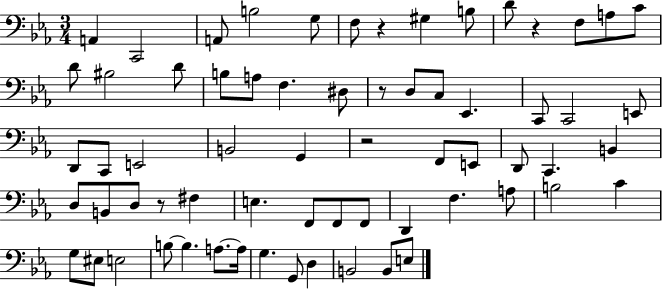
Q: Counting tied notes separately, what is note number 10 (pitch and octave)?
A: F3